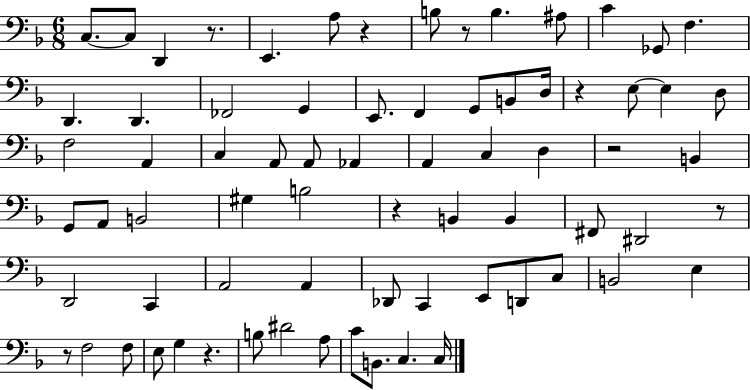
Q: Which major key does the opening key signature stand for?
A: F major